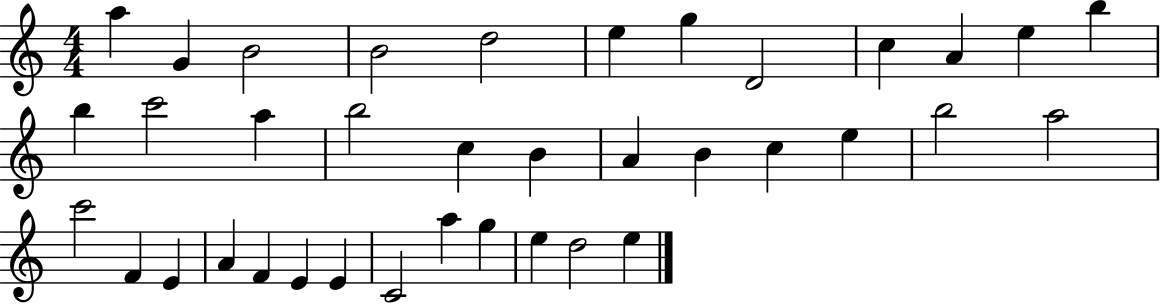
{
  \clef treble
  \numericTimeSignature
  \time 4/4
  \key c \major
  a''4 g'4 b'2 | b'2 d''2 | e''4 g''4 d'2 | c''4 a'4 e''4 b''4 | \break b''4 c'''2 a''4 | b''2 c''4 b'4 | a'4 b'4 c''4 e''4 | b''2 a''2 | \break c'''2 f'4 e'4 | a'4 f'4 e'4 e'4 | c'2 a''4 g''4 | e''4 d''2 e''4 | \break \bar "|."
}